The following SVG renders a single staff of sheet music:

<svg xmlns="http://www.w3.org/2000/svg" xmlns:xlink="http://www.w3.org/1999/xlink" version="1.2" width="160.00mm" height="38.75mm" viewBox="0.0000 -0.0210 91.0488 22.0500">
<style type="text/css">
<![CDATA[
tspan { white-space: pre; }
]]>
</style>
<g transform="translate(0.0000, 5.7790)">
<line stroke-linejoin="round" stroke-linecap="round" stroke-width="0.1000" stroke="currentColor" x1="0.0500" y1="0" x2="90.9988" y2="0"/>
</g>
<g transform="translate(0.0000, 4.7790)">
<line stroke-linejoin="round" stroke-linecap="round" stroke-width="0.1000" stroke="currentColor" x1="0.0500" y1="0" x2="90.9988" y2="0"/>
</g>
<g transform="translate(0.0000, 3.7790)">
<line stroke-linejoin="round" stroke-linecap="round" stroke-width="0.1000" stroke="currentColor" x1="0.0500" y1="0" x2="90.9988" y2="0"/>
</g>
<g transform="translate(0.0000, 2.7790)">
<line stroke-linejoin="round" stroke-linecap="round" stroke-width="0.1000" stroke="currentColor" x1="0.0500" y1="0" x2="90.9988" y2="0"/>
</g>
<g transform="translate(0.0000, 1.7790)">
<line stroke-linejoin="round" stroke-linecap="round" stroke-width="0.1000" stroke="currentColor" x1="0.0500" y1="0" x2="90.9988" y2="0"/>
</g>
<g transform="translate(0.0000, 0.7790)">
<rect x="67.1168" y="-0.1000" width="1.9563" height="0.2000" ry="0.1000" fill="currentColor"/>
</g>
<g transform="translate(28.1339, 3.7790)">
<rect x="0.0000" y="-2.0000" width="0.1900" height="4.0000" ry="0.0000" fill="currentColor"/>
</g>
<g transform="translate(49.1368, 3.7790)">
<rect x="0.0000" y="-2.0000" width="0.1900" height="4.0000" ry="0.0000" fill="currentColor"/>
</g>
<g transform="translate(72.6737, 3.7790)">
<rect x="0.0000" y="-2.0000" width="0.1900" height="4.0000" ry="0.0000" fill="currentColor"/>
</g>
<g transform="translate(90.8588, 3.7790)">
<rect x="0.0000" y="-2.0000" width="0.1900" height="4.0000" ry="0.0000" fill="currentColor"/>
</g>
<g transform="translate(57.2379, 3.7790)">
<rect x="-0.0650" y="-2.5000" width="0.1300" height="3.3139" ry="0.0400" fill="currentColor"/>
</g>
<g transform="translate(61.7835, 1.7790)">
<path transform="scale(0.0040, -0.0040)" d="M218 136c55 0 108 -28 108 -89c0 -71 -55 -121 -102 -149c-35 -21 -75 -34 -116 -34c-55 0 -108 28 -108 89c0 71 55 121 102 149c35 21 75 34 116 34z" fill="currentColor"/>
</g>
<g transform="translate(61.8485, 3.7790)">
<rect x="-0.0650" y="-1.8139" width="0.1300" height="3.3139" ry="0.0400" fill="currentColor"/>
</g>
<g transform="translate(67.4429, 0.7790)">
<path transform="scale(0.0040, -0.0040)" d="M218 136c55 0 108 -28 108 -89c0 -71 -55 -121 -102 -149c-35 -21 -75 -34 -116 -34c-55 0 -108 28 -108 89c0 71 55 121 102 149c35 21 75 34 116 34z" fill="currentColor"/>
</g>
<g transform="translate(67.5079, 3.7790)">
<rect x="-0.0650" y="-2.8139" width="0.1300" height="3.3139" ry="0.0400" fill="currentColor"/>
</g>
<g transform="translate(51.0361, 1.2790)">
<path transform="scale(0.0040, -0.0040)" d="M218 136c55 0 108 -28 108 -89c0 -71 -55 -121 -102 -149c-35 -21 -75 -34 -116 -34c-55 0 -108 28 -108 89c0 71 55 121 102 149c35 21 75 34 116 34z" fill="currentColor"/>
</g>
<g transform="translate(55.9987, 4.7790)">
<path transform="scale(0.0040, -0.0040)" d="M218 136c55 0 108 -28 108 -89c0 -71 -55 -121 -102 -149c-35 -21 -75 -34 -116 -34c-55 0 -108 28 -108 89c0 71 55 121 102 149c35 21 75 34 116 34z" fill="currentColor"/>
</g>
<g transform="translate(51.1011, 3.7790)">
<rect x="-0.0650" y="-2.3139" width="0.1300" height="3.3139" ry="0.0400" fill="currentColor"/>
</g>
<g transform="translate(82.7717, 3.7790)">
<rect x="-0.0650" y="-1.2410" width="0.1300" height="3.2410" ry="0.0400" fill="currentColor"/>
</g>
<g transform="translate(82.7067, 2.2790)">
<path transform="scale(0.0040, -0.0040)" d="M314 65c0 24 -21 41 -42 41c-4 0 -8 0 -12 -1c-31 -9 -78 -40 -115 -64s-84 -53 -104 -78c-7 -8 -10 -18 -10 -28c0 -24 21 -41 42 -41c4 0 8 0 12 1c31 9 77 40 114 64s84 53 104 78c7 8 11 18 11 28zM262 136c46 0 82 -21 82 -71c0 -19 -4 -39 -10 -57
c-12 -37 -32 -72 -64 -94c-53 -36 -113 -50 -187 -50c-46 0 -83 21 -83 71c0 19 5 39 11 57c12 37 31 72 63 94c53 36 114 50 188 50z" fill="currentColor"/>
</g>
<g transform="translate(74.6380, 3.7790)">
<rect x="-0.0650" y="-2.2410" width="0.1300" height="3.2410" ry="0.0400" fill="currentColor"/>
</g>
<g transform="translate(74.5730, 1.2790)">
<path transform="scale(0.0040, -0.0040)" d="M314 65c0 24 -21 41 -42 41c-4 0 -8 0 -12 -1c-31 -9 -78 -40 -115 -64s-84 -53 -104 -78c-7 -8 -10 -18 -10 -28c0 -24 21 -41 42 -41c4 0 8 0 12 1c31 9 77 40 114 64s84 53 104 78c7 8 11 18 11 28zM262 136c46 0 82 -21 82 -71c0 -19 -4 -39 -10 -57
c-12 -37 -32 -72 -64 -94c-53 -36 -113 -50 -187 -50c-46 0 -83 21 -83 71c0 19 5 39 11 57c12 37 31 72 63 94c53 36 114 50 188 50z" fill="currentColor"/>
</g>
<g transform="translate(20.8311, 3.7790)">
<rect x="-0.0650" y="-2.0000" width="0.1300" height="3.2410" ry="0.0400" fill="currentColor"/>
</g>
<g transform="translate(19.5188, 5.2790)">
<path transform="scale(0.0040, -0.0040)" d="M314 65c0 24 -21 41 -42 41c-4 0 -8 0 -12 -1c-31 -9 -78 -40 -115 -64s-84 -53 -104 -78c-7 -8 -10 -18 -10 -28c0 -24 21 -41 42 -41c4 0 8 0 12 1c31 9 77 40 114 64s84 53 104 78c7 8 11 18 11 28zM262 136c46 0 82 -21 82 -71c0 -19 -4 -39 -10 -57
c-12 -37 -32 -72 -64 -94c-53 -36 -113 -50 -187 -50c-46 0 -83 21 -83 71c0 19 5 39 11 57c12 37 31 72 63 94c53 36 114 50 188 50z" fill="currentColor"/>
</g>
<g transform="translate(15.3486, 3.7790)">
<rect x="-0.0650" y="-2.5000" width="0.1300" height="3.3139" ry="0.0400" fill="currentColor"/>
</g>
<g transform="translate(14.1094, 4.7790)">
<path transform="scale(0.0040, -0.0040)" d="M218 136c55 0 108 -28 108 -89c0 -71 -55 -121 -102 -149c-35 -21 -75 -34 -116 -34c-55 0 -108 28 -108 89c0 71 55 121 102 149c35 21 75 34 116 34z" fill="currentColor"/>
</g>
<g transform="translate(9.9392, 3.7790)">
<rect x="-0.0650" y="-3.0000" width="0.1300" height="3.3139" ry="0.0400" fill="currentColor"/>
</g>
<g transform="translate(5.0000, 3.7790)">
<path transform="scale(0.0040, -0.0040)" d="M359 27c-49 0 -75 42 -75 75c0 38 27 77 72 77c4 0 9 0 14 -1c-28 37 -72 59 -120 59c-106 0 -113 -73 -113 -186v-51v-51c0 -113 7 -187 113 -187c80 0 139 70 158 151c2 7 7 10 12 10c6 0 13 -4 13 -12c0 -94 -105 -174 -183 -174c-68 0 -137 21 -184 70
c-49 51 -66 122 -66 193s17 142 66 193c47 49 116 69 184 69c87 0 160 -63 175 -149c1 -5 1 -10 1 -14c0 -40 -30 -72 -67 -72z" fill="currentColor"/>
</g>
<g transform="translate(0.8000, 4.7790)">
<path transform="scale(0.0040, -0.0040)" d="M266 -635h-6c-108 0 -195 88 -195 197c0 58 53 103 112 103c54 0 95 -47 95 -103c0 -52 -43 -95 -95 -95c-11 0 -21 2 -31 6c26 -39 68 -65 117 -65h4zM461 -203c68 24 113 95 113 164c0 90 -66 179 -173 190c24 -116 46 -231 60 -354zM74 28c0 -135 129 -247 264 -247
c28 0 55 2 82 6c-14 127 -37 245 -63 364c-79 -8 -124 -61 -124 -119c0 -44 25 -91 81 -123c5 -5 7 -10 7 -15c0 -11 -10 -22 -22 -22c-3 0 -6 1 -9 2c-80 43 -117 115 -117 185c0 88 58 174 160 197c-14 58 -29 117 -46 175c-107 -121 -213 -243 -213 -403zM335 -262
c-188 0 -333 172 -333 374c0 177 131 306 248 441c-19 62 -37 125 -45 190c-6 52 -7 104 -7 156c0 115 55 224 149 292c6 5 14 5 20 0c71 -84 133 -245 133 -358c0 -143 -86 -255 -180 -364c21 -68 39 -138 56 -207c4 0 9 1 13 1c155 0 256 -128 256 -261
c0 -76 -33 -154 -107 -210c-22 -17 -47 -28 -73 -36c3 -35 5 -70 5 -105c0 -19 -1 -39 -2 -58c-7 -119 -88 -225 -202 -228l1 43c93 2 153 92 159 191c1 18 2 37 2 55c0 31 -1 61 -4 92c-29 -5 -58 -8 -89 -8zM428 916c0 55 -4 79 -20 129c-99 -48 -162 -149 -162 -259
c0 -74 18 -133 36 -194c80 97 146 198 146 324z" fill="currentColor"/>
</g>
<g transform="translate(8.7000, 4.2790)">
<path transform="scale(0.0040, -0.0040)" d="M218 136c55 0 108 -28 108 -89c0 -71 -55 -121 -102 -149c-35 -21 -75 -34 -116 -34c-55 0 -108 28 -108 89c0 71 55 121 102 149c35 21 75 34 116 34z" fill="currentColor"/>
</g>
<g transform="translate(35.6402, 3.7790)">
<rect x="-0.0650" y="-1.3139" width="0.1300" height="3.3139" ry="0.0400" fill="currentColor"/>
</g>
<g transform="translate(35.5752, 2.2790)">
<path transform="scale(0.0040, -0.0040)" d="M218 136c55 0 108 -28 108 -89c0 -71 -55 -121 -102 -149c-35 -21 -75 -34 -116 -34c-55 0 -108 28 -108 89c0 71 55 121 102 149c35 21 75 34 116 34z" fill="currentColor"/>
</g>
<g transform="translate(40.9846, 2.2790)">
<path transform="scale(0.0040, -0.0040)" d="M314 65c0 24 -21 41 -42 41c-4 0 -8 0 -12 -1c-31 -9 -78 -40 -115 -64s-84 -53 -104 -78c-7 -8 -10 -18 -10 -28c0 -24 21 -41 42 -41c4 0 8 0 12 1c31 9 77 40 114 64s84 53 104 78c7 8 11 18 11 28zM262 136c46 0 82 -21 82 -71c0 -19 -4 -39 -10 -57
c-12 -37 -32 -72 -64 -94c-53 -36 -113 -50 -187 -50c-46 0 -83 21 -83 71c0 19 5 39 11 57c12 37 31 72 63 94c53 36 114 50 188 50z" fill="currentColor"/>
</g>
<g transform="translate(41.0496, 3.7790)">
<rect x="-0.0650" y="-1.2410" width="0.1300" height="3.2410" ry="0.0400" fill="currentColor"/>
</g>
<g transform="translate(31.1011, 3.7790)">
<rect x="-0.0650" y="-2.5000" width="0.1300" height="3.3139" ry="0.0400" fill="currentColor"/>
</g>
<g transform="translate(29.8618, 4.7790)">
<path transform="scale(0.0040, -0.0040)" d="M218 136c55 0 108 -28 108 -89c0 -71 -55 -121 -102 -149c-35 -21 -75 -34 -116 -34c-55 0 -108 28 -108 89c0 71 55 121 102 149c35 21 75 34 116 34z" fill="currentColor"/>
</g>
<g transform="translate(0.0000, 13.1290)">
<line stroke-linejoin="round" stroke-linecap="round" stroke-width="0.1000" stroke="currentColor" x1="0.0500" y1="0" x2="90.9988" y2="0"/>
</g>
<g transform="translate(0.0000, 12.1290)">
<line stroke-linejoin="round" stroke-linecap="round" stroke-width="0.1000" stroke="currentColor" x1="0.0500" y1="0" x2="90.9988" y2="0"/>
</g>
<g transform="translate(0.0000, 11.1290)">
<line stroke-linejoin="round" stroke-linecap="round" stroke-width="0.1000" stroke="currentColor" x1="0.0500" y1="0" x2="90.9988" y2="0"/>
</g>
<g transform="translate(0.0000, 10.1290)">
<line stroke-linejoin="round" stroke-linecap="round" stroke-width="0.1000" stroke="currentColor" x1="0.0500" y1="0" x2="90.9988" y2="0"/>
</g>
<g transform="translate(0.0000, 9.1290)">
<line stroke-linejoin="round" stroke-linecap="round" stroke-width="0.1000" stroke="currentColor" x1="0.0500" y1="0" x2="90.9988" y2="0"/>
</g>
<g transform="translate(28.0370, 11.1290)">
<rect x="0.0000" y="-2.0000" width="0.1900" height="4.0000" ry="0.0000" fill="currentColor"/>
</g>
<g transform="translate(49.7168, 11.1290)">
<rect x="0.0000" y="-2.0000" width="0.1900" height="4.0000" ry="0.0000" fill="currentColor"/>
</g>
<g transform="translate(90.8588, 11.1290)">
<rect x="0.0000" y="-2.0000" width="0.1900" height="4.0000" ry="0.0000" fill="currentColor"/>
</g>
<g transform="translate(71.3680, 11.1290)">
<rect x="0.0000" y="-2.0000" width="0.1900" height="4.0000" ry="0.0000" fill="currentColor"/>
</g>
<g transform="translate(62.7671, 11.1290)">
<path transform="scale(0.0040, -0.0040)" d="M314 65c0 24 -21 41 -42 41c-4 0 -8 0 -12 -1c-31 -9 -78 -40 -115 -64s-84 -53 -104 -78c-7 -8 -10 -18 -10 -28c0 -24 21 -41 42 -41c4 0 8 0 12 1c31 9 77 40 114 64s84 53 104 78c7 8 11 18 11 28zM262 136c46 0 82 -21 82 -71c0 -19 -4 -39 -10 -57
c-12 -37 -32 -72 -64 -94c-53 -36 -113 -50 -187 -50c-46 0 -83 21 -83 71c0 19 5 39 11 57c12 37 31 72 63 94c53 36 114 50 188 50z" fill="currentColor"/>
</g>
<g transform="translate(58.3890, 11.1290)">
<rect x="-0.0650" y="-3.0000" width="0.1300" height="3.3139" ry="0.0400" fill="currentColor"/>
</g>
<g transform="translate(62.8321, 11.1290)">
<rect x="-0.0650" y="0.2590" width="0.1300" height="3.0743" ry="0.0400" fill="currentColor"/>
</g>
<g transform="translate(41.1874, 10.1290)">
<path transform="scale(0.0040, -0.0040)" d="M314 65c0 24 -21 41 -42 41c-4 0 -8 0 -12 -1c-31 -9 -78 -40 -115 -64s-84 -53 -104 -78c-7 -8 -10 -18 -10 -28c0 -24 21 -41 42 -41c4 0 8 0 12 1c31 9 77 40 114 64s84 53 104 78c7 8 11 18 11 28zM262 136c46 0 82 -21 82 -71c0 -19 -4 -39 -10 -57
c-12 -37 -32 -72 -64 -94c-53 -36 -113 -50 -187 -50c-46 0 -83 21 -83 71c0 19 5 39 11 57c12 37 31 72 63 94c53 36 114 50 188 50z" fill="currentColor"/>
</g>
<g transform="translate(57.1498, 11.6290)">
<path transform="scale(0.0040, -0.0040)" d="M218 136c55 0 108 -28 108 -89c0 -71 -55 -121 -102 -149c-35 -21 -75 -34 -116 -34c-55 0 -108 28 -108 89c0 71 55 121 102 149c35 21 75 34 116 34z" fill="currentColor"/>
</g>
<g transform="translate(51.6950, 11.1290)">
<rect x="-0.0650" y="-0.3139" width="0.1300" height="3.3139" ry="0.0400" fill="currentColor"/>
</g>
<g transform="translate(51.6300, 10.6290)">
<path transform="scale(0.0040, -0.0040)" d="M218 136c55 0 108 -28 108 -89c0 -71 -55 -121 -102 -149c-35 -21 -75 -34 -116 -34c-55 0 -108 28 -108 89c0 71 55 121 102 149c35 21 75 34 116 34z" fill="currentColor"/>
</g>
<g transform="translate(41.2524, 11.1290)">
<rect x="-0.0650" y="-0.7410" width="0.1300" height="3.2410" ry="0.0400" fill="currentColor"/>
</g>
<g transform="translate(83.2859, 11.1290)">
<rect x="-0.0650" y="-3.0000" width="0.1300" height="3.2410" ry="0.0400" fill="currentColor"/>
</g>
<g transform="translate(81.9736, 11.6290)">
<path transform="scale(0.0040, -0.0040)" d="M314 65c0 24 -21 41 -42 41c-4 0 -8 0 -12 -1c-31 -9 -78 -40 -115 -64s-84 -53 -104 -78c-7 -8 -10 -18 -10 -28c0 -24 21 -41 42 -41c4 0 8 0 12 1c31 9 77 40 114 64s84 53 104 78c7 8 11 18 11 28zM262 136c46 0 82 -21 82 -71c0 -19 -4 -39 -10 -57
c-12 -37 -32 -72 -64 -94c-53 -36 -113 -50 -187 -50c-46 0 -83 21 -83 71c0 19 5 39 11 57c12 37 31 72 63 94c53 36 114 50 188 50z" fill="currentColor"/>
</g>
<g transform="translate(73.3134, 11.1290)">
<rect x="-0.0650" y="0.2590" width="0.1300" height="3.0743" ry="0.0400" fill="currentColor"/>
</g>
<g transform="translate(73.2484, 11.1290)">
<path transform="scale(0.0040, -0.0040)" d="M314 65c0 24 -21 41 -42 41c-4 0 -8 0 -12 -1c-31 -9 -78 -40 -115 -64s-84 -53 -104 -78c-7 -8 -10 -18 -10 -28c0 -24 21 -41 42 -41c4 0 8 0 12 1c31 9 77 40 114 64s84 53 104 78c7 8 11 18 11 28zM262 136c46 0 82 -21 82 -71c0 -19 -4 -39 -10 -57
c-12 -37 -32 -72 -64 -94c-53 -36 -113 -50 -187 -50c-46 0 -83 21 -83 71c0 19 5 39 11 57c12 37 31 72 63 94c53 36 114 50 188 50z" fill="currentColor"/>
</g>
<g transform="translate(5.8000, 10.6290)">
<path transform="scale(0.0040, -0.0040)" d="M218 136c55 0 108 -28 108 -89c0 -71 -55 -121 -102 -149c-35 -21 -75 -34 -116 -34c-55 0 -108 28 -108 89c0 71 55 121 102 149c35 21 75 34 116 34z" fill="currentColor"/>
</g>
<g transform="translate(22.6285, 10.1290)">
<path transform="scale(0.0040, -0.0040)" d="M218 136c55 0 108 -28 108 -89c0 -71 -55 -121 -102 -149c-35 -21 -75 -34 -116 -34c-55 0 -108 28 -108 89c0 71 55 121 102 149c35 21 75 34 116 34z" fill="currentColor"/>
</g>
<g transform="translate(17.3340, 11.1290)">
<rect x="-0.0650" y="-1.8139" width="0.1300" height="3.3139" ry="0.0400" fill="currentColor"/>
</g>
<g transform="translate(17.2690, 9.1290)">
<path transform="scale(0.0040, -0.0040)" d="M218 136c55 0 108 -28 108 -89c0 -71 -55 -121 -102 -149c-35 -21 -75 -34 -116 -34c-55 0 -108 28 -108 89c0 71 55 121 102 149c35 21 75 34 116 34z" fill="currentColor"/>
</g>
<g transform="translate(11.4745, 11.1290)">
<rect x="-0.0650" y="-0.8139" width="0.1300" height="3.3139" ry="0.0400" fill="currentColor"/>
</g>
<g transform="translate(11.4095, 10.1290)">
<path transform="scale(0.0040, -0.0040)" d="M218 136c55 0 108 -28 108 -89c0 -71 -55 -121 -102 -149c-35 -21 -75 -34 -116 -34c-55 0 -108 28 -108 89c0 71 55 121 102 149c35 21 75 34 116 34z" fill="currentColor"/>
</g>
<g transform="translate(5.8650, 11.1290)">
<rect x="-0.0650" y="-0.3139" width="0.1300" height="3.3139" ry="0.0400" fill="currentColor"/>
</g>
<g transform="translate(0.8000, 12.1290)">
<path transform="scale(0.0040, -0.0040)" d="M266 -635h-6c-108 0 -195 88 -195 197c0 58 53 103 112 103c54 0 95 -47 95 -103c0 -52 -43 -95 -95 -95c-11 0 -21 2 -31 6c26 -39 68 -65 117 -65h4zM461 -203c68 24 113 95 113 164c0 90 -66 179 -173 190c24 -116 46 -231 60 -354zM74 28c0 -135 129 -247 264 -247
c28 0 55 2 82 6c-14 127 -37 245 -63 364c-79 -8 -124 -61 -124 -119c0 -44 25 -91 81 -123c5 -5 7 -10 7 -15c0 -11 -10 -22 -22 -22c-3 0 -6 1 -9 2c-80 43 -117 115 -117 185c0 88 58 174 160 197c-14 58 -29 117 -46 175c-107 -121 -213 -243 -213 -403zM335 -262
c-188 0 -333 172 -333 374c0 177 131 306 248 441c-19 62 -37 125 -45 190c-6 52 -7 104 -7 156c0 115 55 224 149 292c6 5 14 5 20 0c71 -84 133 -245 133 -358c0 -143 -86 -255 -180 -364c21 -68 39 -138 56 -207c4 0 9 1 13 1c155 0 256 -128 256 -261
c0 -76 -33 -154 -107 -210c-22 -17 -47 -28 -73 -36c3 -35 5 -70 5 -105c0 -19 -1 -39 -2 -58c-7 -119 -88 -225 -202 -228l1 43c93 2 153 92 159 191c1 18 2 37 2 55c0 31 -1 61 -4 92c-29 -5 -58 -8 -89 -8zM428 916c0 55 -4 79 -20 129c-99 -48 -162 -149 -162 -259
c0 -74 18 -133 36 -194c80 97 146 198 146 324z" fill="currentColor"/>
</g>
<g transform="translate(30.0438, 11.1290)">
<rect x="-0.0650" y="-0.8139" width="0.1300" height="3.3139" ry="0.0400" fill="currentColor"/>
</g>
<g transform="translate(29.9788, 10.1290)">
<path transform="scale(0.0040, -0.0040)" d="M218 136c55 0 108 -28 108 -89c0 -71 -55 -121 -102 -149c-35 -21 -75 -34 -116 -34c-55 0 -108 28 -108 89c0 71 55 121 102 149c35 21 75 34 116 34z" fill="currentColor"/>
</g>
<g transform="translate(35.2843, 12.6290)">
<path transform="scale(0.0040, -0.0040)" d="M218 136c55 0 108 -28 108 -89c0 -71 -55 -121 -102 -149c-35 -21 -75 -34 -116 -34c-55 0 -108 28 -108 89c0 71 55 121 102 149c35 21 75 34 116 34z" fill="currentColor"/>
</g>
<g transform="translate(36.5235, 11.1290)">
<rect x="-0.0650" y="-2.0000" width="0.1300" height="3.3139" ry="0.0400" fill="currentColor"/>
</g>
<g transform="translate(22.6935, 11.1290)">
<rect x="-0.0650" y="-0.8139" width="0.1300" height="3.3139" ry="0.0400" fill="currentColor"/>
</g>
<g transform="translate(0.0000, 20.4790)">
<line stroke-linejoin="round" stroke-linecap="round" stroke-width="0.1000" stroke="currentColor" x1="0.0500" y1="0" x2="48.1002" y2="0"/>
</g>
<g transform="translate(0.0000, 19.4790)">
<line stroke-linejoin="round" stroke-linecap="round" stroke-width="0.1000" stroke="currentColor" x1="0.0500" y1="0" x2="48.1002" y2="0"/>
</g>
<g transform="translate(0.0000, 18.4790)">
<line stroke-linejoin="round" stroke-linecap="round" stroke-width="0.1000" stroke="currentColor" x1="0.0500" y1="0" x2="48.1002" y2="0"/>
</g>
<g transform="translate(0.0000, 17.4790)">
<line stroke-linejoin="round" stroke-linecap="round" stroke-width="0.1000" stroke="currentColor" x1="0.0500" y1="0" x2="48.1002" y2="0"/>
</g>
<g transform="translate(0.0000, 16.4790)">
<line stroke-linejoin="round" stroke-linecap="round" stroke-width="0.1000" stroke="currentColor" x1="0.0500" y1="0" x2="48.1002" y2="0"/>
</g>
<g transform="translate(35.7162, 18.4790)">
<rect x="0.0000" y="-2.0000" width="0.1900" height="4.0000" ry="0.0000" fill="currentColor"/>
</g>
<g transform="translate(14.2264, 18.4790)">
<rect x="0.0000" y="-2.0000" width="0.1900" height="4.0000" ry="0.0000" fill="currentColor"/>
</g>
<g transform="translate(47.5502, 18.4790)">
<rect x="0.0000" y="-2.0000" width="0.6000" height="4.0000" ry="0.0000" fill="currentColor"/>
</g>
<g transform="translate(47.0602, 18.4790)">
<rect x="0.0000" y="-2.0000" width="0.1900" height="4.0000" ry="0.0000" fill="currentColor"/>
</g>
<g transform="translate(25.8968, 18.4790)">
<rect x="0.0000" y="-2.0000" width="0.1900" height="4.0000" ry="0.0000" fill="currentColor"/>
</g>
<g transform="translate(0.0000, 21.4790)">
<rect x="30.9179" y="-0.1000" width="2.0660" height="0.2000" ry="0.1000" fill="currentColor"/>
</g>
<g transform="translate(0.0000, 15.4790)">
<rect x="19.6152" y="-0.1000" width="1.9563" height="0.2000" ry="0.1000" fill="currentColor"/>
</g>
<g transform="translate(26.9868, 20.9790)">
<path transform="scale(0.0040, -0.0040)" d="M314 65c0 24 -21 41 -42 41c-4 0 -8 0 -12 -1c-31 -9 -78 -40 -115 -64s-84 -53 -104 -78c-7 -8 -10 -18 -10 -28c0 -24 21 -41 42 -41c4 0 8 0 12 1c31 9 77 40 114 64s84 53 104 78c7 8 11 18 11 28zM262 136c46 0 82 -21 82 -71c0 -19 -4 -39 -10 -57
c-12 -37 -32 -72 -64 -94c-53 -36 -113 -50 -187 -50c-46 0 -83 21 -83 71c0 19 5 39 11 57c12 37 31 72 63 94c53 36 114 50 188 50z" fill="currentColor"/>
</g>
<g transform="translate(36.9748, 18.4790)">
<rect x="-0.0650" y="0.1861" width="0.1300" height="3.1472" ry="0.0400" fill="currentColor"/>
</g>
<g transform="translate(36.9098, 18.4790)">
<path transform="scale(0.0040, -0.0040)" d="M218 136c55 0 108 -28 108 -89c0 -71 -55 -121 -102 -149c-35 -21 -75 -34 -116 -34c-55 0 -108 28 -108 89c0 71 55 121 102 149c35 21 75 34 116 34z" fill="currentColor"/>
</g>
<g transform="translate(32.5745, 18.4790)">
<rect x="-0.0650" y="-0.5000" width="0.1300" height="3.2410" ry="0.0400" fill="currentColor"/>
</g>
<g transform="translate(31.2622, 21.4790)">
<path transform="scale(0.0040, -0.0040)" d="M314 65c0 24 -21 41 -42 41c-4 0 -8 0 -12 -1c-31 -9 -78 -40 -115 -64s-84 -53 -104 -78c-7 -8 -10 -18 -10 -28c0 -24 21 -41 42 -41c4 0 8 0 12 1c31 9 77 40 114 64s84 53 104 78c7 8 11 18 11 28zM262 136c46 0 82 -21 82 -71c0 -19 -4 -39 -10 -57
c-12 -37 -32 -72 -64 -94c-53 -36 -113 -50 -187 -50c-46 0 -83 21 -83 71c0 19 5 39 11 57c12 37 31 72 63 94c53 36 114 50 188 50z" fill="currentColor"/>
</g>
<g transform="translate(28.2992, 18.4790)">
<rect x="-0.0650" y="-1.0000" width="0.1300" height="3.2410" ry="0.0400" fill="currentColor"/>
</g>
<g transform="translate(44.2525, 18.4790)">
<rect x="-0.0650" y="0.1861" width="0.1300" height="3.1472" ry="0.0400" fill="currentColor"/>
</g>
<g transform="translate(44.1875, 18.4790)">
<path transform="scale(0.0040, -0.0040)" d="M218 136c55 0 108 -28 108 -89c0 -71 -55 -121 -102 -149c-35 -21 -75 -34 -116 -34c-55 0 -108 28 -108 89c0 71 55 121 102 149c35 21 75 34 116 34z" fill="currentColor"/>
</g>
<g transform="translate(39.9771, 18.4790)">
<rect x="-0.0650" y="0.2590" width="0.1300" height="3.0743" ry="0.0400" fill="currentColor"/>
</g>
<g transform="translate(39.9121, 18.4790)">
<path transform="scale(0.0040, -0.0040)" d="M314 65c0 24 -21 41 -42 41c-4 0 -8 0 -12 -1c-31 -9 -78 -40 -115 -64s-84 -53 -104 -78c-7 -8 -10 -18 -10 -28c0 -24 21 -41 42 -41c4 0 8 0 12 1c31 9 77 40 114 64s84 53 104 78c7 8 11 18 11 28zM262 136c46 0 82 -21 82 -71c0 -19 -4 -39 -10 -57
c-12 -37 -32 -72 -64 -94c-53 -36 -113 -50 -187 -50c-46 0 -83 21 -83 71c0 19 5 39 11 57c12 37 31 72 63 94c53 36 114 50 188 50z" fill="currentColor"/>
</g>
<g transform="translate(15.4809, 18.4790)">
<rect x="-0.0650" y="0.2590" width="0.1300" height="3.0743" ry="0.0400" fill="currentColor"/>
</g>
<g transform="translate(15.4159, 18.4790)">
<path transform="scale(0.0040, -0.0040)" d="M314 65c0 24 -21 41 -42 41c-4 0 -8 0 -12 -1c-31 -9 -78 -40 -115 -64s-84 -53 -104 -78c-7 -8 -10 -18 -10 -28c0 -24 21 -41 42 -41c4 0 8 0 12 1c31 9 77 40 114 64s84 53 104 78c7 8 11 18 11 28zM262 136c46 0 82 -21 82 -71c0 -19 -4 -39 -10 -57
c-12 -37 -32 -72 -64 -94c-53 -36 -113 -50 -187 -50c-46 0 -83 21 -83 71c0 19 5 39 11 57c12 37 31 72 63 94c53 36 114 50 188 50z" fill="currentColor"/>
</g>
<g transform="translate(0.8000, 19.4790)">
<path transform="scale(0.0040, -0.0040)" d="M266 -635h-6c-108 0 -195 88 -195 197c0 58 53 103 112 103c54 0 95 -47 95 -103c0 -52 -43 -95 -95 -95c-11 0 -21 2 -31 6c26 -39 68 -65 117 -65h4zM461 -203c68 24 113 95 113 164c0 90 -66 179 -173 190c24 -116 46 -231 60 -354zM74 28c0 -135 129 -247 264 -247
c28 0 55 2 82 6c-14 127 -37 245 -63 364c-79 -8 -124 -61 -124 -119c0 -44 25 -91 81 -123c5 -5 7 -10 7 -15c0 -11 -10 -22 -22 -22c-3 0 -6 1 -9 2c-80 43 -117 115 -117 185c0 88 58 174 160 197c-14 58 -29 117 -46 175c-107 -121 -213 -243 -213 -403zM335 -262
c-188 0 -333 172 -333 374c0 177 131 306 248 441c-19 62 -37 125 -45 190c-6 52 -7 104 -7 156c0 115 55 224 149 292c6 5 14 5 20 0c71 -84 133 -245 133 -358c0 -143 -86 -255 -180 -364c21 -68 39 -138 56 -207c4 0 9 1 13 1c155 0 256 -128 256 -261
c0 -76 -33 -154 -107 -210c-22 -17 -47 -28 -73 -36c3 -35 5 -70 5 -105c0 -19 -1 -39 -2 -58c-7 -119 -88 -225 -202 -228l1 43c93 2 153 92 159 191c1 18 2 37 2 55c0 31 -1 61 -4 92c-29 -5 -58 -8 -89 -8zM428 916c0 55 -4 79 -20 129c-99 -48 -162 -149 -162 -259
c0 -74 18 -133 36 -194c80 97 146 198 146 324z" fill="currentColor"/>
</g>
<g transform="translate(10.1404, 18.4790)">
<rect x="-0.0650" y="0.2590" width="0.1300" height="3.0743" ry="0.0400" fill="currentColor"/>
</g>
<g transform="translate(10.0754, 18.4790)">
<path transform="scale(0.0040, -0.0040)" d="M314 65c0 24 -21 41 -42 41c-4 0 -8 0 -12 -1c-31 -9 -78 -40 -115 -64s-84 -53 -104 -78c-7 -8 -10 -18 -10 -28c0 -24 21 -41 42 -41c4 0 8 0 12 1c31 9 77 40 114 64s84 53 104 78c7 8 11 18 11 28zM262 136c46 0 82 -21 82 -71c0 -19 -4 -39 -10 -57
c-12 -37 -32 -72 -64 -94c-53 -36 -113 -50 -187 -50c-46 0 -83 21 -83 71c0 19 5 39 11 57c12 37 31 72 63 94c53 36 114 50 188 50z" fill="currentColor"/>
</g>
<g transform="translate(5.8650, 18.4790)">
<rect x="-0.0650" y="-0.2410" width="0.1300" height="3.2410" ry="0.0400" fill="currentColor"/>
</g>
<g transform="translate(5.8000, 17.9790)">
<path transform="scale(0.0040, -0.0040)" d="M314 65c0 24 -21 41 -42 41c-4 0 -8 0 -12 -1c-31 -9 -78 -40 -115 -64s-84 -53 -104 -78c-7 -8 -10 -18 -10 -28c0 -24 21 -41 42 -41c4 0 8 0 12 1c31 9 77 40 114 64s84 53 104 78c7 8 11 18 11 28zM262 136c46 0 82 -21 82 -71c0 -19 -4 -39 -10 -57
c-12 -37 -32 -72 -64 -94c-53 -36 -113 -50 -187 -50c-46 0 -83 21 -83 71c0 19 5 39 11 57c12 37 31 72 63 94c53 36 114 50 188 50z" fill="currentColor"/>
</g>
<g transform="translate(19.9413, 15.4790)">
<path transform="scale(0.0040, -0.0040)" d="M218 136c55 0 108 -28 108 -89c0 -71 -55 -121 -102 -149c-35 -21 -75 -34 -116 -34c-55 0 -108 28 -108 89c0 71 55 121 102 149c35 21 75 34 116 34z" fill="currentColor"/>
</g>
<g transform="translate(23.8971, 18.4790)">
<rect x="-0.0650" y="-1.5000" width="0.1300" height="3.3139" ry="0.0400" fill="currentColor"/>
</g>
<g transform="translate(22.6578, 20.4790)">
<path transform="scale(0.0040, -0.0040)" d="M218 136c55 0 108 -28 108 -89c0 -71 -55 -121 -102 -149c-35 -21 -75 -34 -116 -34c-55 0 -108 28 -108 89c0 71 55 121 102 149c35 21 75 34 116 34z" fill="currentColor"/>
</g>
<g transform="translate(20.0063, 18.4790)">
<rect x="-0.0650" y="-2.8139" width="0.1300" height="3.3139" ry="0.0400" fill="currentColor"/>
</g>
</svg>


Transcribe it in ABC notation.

X:1
T:
M:C
L:1/8
K:C
A2 G2 F4 | G2 e2 e4 | g2 G2 f2 a2 | g4 e4 |
c2 d2 f2 d2 | d2 F2 d4 | c2 A2 B4 | B4 A4 |
c4 B4 | B4 a2 E2 | D4 C4 | B2 B4 B2 |]